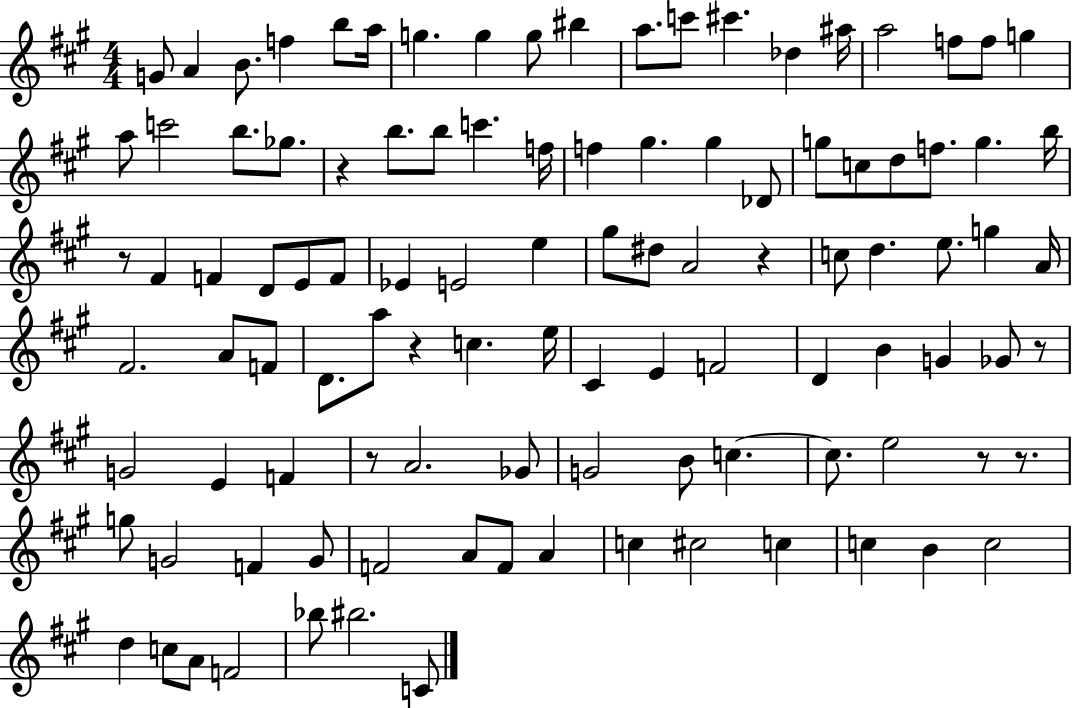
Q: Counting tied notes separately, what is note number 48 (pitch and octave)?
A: A4